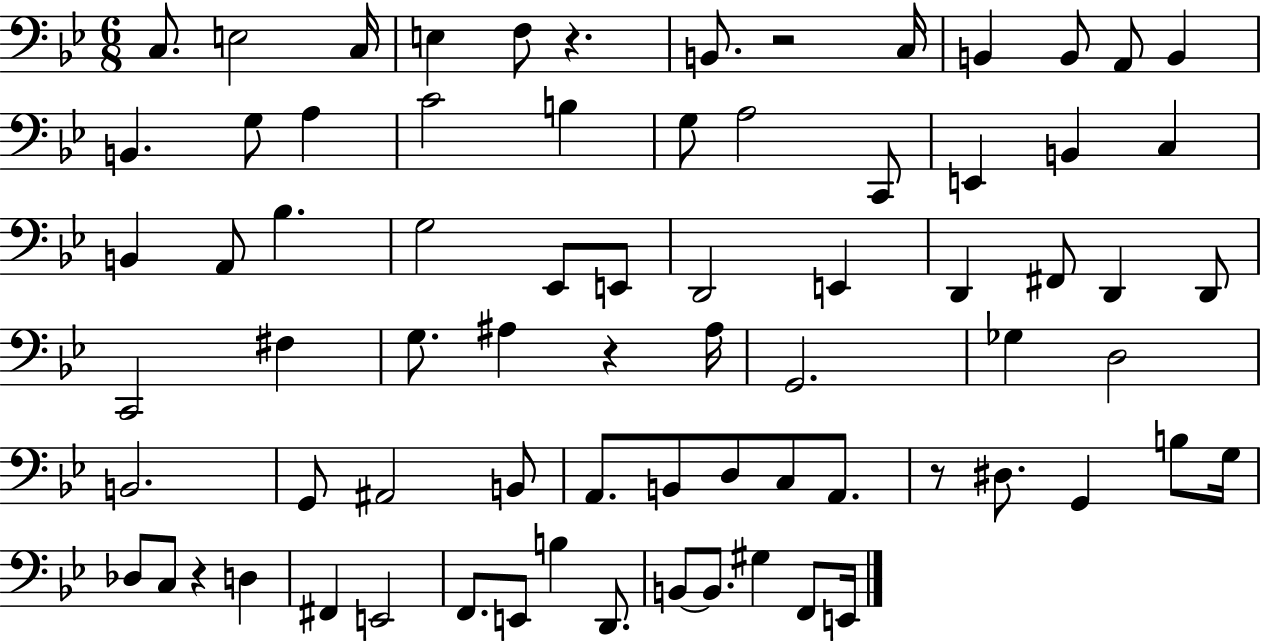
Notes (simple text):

C3/e. E3/h C3/s E3/q F3/e R/q. B2/e. R/h C3/s B2/q B2/e A2/e B2/q B2/q. G3/e A3/q C4/h B3/q G3/e A3/h C2/e E2/q B2/q C3/q B2/q A2/e Bb3/q. G3/h Eb2/e E2/e D2/h E2/q D2/q F#2/e D2/q D2/e C2/h F#3/q G3/e. A#3/q R/q A#3/s G2/h. Gb3/q D3/h B2/h. G2/e A#2/h B2/e A2/e. B2/e D3/e C3/e A2/e. R/e D#3/e. G2/q B3/e G3/s Db3/e C3/e R/q D3/q F#2/q E2/h F2/e. E2/e B3/q D2/e. B2/e B2/e. G#3/q F2/e E2/s